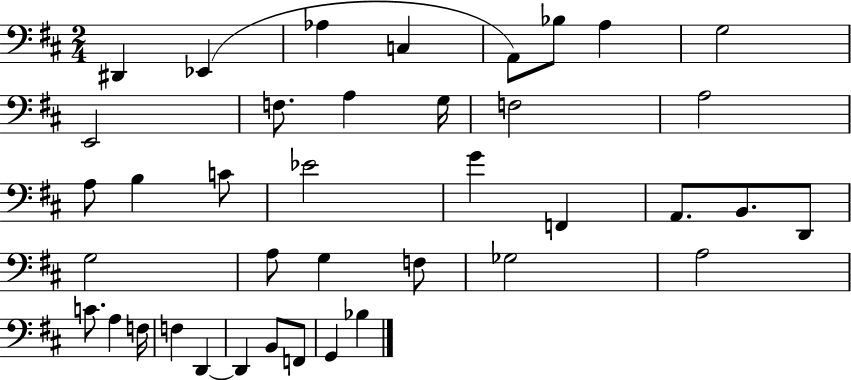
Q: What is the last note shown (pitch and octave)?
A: Bb3